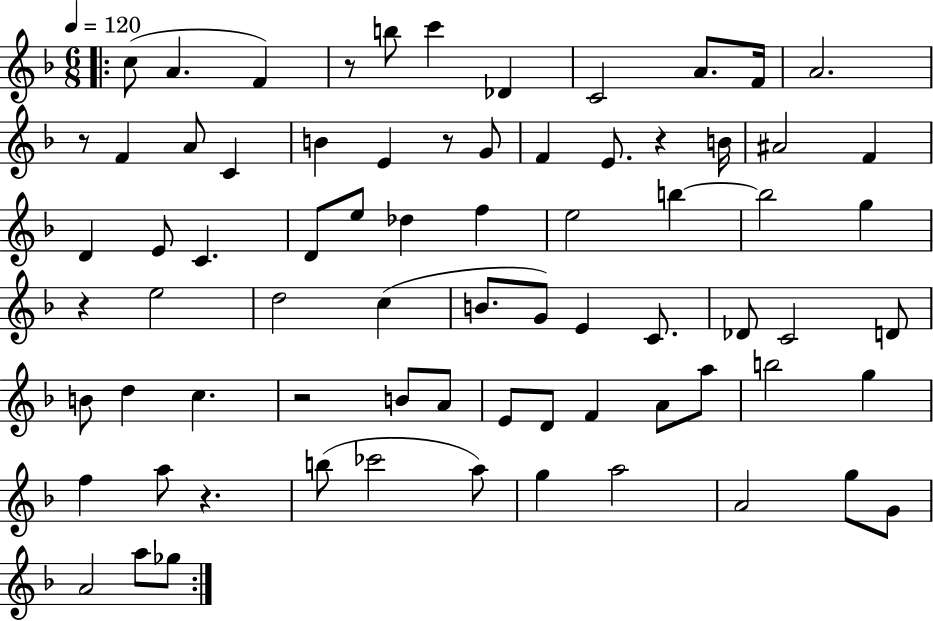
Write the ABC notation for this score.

X:1
T:
M:6/8
L:1/8
Q:1/4=120
K:F
|: (c A3 F2) | z =b c'2 _D2 | C4 A3/2 F/2 | A6 |
z F2 A C2 | =B2 E2 z G | F2 E3/2 z2 =B/2 | ^A4 F2 |
D2 E C3 | D e _d2 f2 | e4 =b2- | =b4 g2 |
z2 e4 | d4 (c2 | =B3/2 G) E2 C3/2 | _D C4 =D |
=B d2 c3 | z4 =B A | E D F2 A a | =b4 g2 |
f2 a z3 | (=b _c'4 a) | g2 a4 | A4 g G |
A4 a _g :|